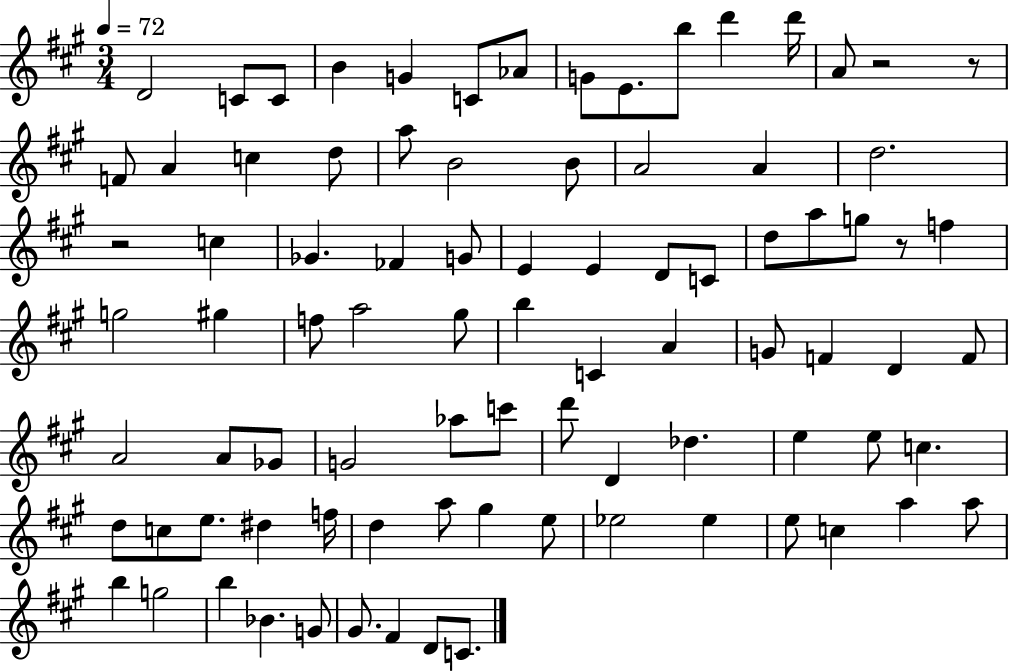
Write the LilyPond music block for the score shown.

{
  \clef treble
  \numericTimeSignature
  \time 3/4
  \key a \major
  \tempo 4 = 72
  d'2 c'8 c'8 | b'4 g'4 c'8 aes'8 | g'8 e'8. b''8 d'''4 d'''16 | a'8 r2 r8 | \break f'8 a'4 c''4 d''8 | a''8 b'2 b'8 | a'2 a'4 | d''2. | \break r2 c''4 | ges'4. fes'4 g'8 | e'4 e'4 d'8 c'8 | d''8 a''8 g''8 r8 f''4 | \break g''2 gis''4 | f''8 a''2 gis''8 | b''4 c'4 a'4 | g'8 f'4 d'4 f'8 | \break a'2 a'8 ges'8 | g'2 aes''8 c'''8 | d'''8 d'4 des''4. | e''4 e''8 c''4. | \break d''8 c''8 e''8. dis''4 f''16 | d''4 a''8 gis''4 e''8 | ees''2 ees''4 | e''8 c''4 a''4 a''8 | \break b''4 g''2 | b''4 bes'4. g'8 | gis'8. fis'4 d'8 c'8. | \bar "|."
}